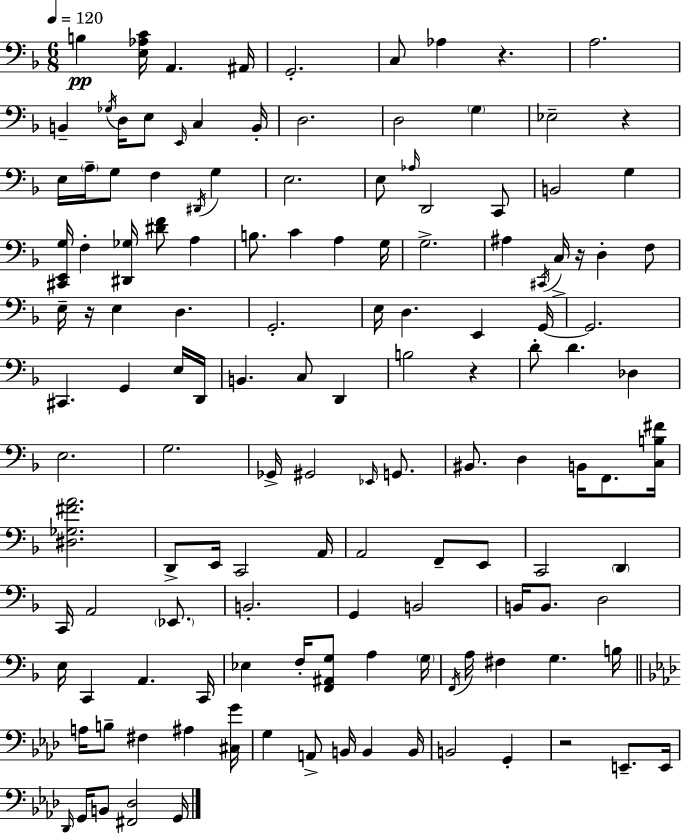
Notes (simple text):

B3/q [E3,Ab3,C4]/s A2/q. A#2/s G2/h. C3/e Ab3/q R/q. A3/h. B2/q {Gb3/s} D3/s E3/e {E2/s} C3/q B2/s D3/h. D3/h G3/q Eb3/h R/q E3/s A3/s G3/e F3/q {D#2/s} G3/q E3/h. E3/e {Ab3/s} D2/h C2/e B2/h G3/q [C#2,E2,G3]/s F3/q [D#2,Gb3]/s [D#4,F4]/e A3/q B3/e. C4/q A3/q G3/s G3/h. A#3/q {C#2/s} C3/s R/s D3/q F3/e E3/s R/s E3/q D3/q. G2/h. E3/s D3/q. E2/q G2/s G2/h. C#2/q. G2/q E3/s D2/s B2/q. C3/e D2/q B3/h R/q D4/e D4/q. Db3/q E3/h. G3/h. Gb2/s G#2/h {Eb2/s} G2/e. B#2/e. D3/q B2/s F2/e. [C3,B3,F#4]/s [D#3,Gb3,F#4,A4]/h. D2/e E2/s C2/h A2/s A2/h F2/e E2/e C2/h D2/q C2/s A2/h Eb2/e. B2/h. G2/q B2/h B2/s B2/e. D3/h E3/s C2/q A2/q. C2/s Eb3/q F3/s [F2,A#2,G3]/e A3/q G3/s {F2/s} A3/s F#3/q G3/q. B3/s A3/s B3/e F#3/q A#3/q [C#3,G4]/s G3/q A2/e B2/s B2/q B2/s B2/h G2/q R/h E2/e. E2/s {Db2/s} G2/s B2/e [F#2,Db3]/h G2/s